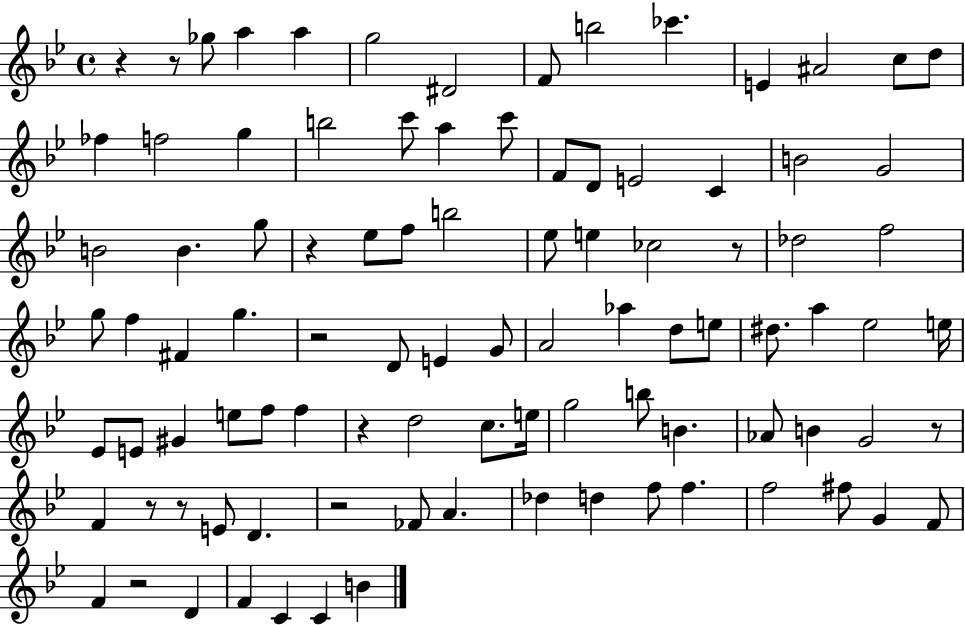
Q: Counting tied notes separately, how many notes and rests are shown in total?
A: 96